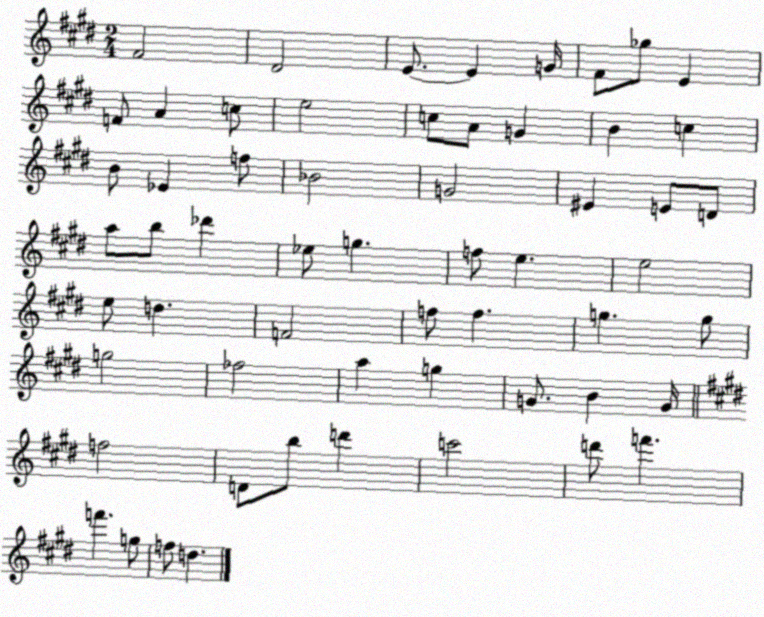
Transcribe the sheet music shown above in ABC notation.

X:1
T:
M:2/4
L:1/8
K:E
F4 | D4 | E3/2- E2 =G/2 | F _g E2 |
=F A2 =c | e4 | =c A =G2 | B2 =c2 |
B _E2 =f | _B4 | =G4 | ^E2 =E =D |
a b _d'2 | _e =g3 | =f e3 | e4 |
e =d3 | =F4 | =f =f3 | =g3 =g |
=g4 | _f4 | a2 =g2 | =G3/2 B2 =G/2 ||
K:E
=f4 | =D b =d'2 | =c'4 | =d' =f'3 |
=f'3 =g | =f =d3 |]